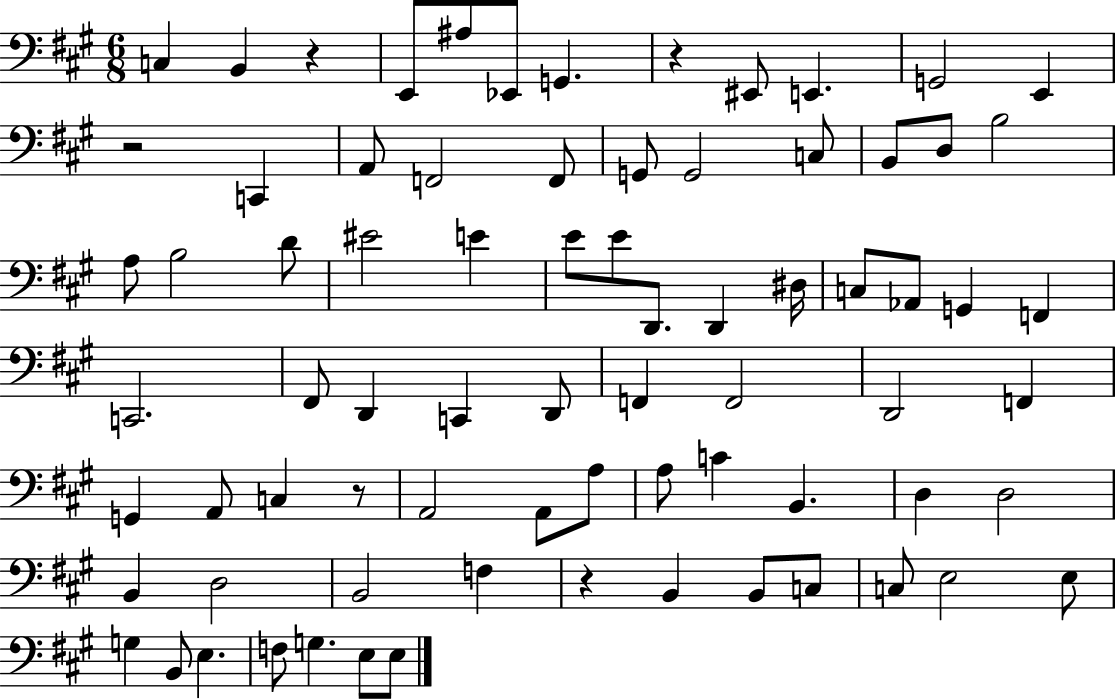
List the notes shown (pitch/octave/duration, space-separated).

C3/q B2/q R/q E2/e A#3/e Eb2/e G2/q. R/q E#2/e E2/q. G2/h E2/q R/h C2/q A2/e F2/h F2/e G2/e G2/h C3/e B2/e D3/e B3/h A3/e B3/h D4/e E#4/h E4/q E4/e E4/e D2/e. D2/q D#3/s C3/e Ab2/e G2/q F2/q C2/h. F#2/e D2/q C2/q D2/e F2/q F2/h D2/h F2/q G2/q A2/e C3/q R/e A2/h A2/e A3/e A3/e C4/q B2/q. D3/q D3/h B2/q D3/h B2/h F3/q R/q B2/q B2/e C3/e C3/e E3/h E3/e G3/q B2/e E3/q. F3/e G3/q. E3/e E3/e